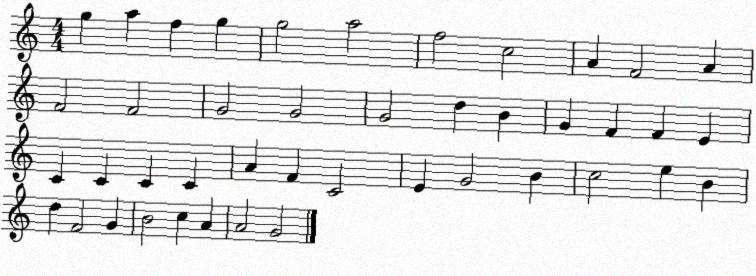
X:1
T:
M:4/4
L:1/8
K:C
g2 a2 f2 g2 | g4 a4 | f4 c4 | A2 F4 A2 |
F4 F4 | G4 G4 | G4 d2 B2 | G2 F2 F2 E2 |
C2 C2 C2 C2 | A2 F2 C4 | E2 G4 B2 | c4 e2 B2 |
d2 F4 G2 | B4 c2 A2 | A4 G4 |]